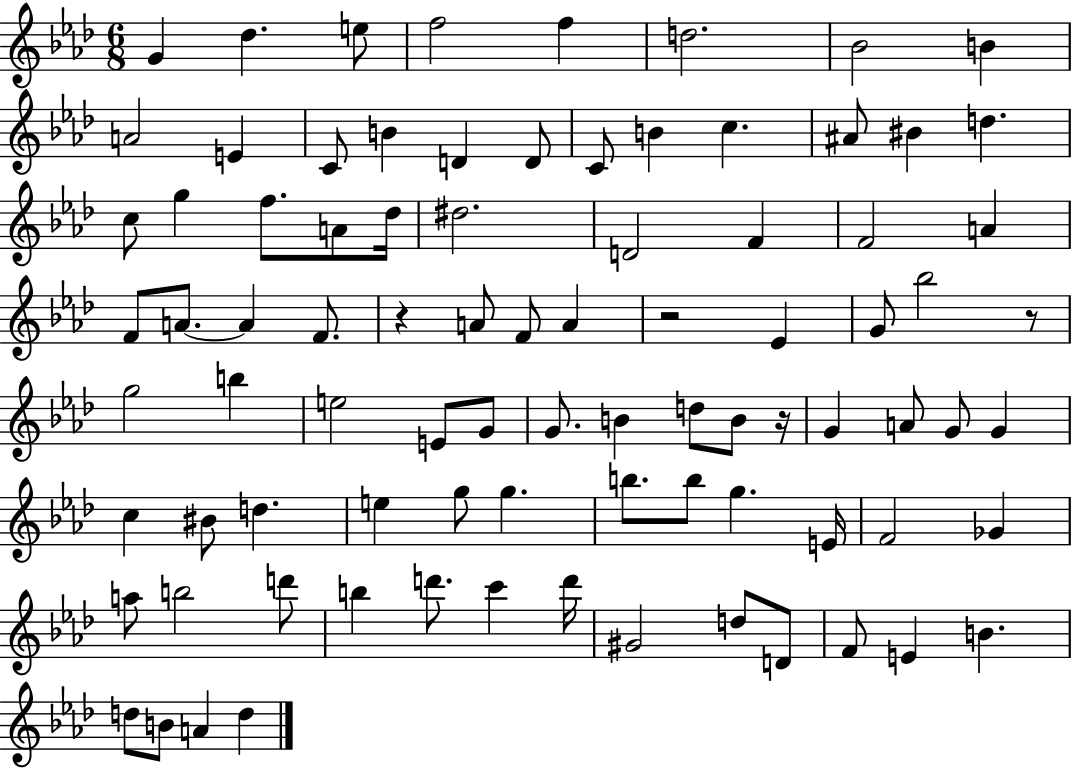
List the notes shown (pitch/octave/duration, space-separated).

G4/q Db5/q. E5/e F5/h F5/q D5/h. Bb4/h B4/q A4/h E4/q C4/e B4/q D4/q D4/e C4/e B4/q C5/q. A#4/e B#4/q D5/q. C5/e G5/q F5/e. A4/e Db5/s D#5/h. D4/h F4/q F4/h A4/q F4/e A4/e. A4/q F4/e. R/q A4/e F4/e A4/q R/h Eb4/q G4/e Bb5/h R/e G5/h B5/q E5/h E4/e G4/e G4/e. B4/q D5/e B4/e R/s G4/q A4/e G4/e G4/q C5/q B#4/e D5/q. E5/q G5/e G5/q. B5/e. B5/e G5/q. E4/s F4/h Gb4/q A5/e B5/h D6/e B5/q D6/e. C6/q D6/s G#4/h D5/e D4/e F4/e E4/q B4/q. D5/e B4/e A4/q D5/q